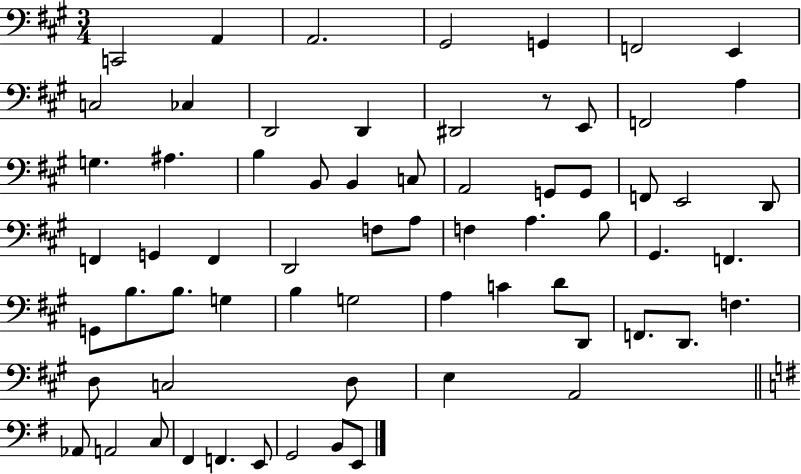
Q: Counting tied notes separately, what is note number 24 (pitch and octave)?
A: G2